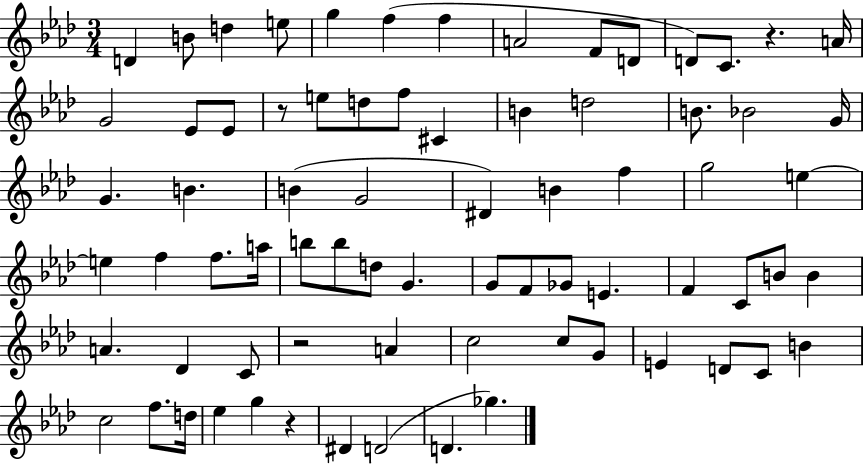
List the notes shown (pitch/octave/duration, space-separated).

D4/q B4/e D5/q E5/e G5/q F5/q F5/q A4/h F4/e D4/e D4/e C4/e. R/q. A4/s G4/h Eb4/e Eb4/e R/e E5/e D5/e F5/e C#4/q B4/q D5/h B4/e. Bb4/h G4/s G4/q. B4/q. B4/q G4/h D#4/q B4/q F5/q G5/h E5/q E5/q F5/q F5/e. A5/s B5/e B5/e D5/e G4/q. G4/e F4/e Gb4/e E4/q. F4/q C4/e B4/e B4/q A4/q. Db4/q C4/e R/h A4/q C5/h C5/e G4/e E4/q D4/e C4/e B4/q C5/h F5/e. D5/s Eb5/q G5/q R/q D#4/q D4/h D4/q. Gb5/q.